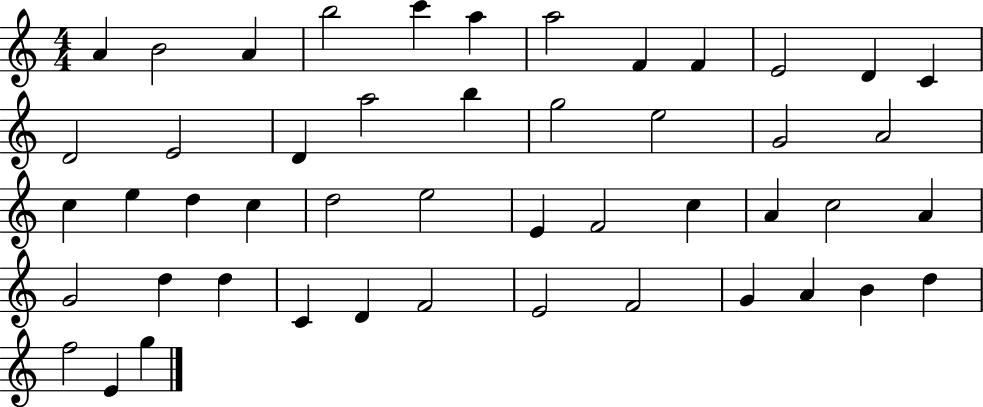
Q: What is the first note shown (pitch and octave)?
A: A4